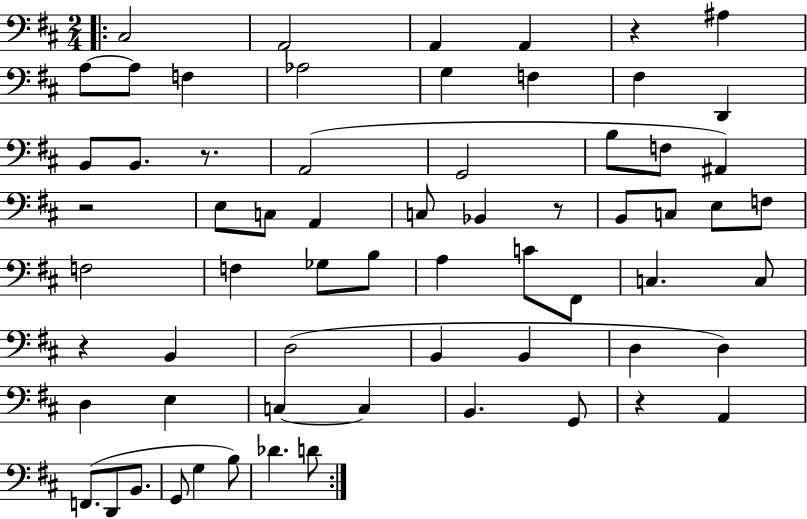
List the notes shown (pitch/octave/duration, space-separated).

C#3/h A2/h A2/q A2/q R/q A#3/q A3/e A3/e F3/q Ab3/h G3/q F3/q F#3/q D2/q B2/e B2/e. R/e. A2/h G2/h B3/e F3/e A#2/q R/h E3/e C3/e A2/q C3/e Bb2/q R/e B2/e C3/e E3/e F3/e F3/h F3/q Gb3/e B3/e A3/q C4/e F#2/e C3/q. C3/e R/q B2/q D3/h B2/q B2/q D3/q D3/q D3/q E3/q C3/q C3/q B2/q. G2/e R/q A2/q F2/e. D2/e B2/e. G2/e G3/q B3/e Db4/q. D4/e